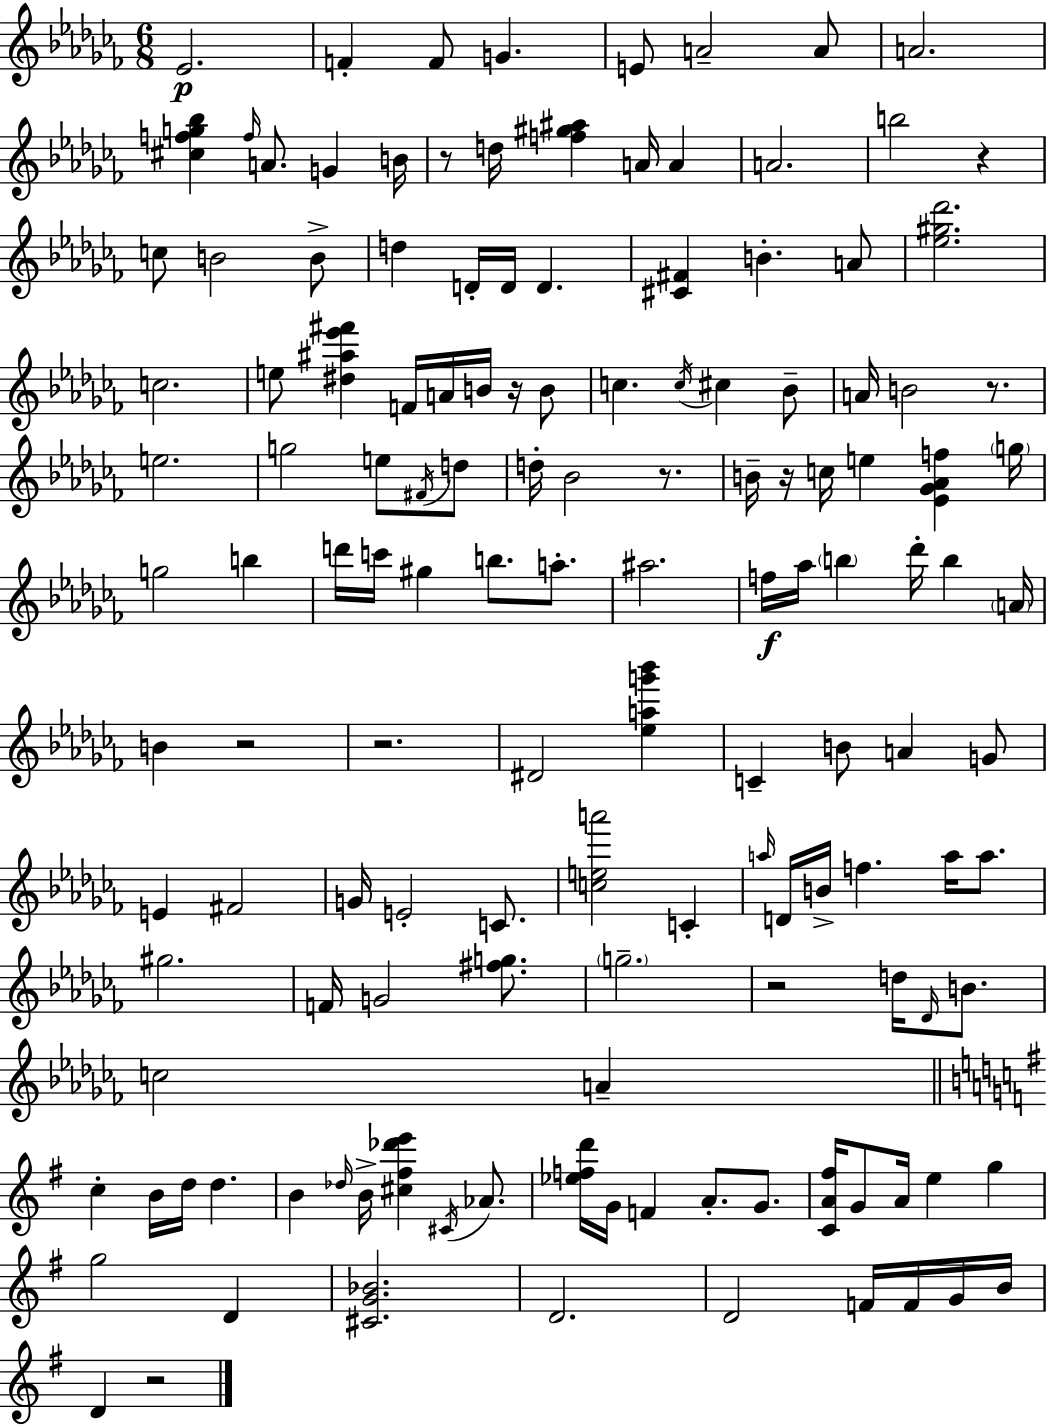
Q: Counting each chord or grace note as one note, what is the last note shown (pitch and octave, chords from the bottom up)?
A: D4